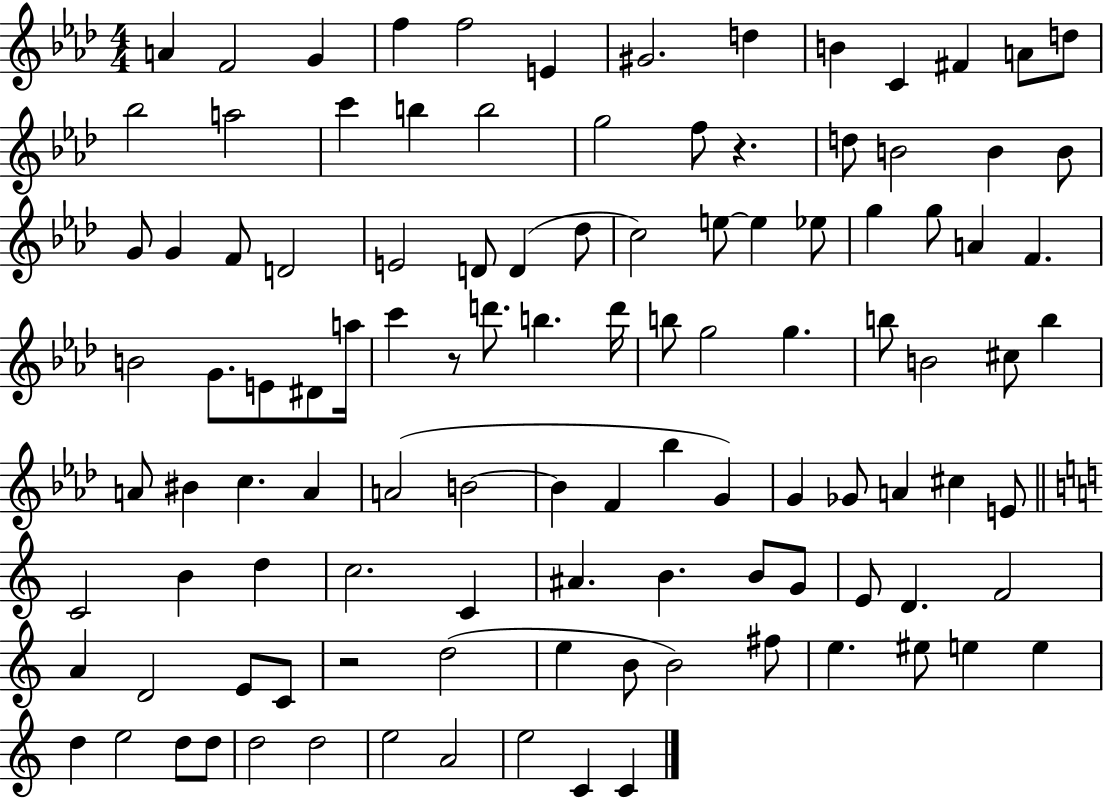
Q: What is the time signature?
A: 4/4